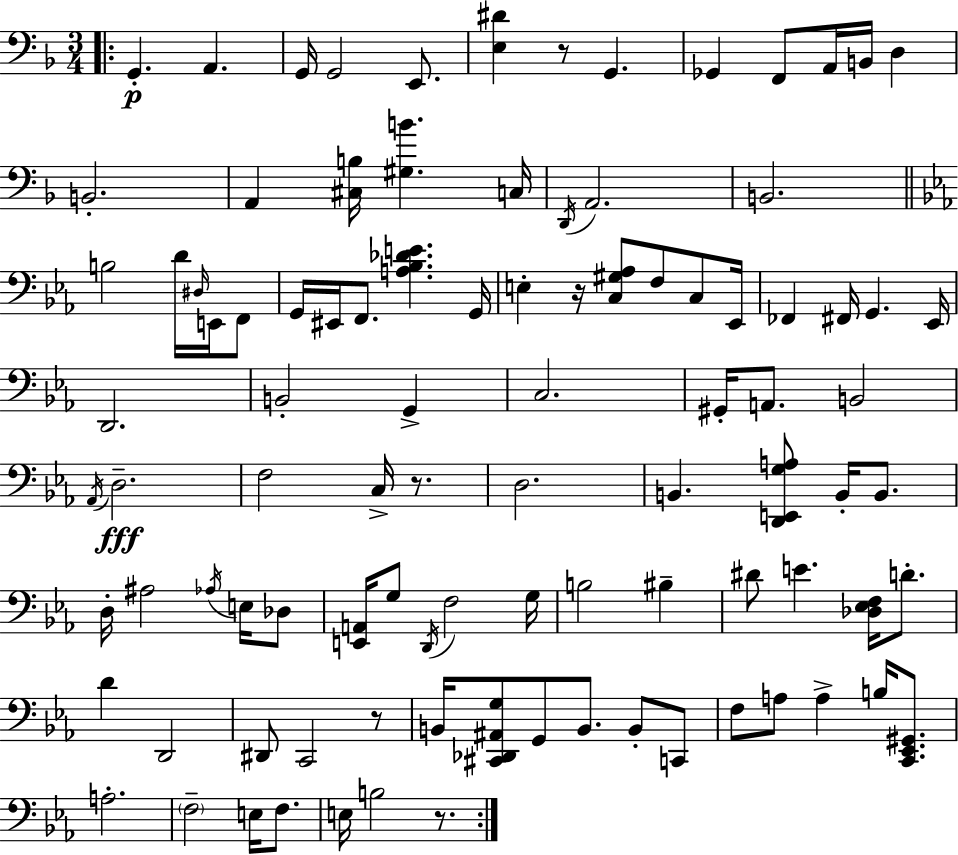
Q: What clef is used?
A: bass